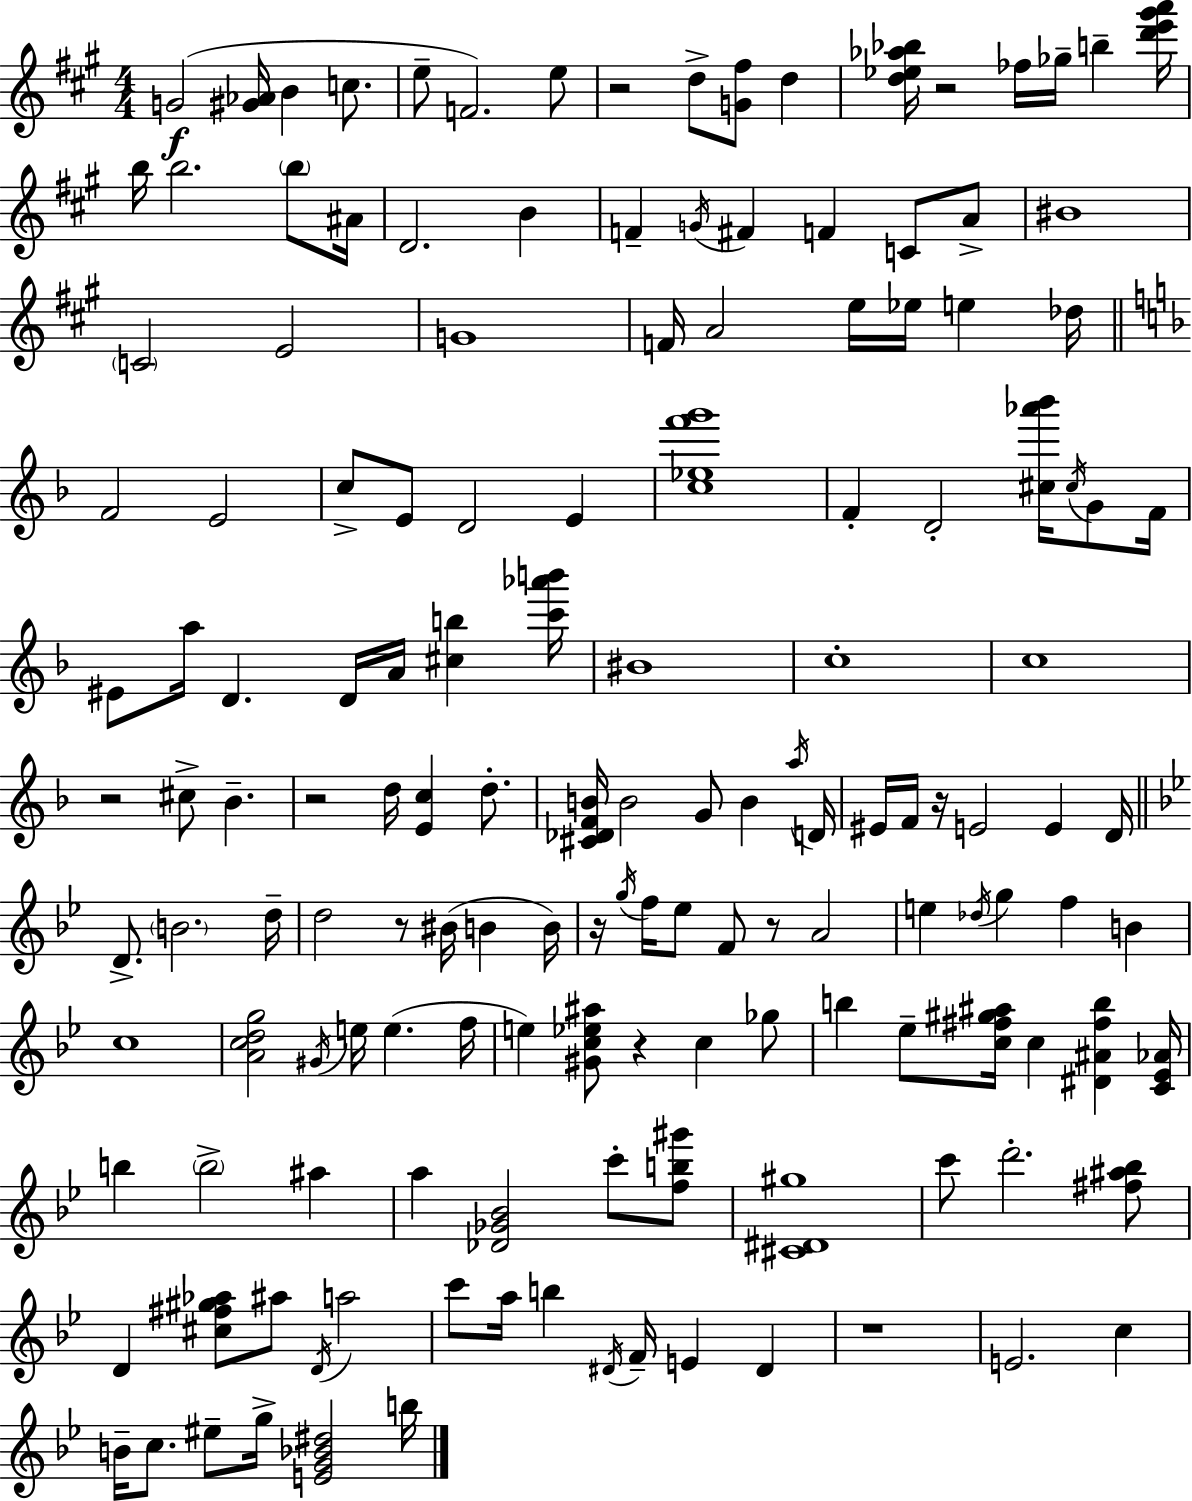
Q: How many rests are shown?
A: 10